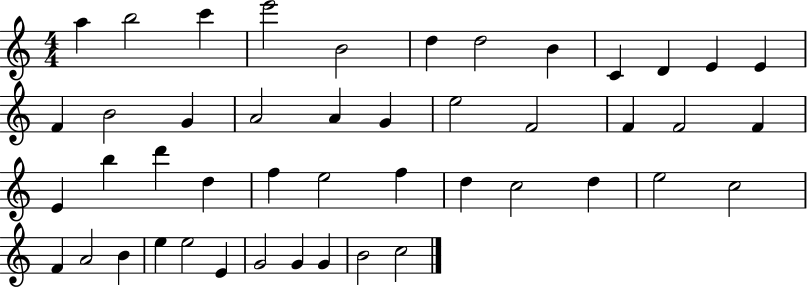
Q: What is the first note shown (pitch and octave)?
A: A5